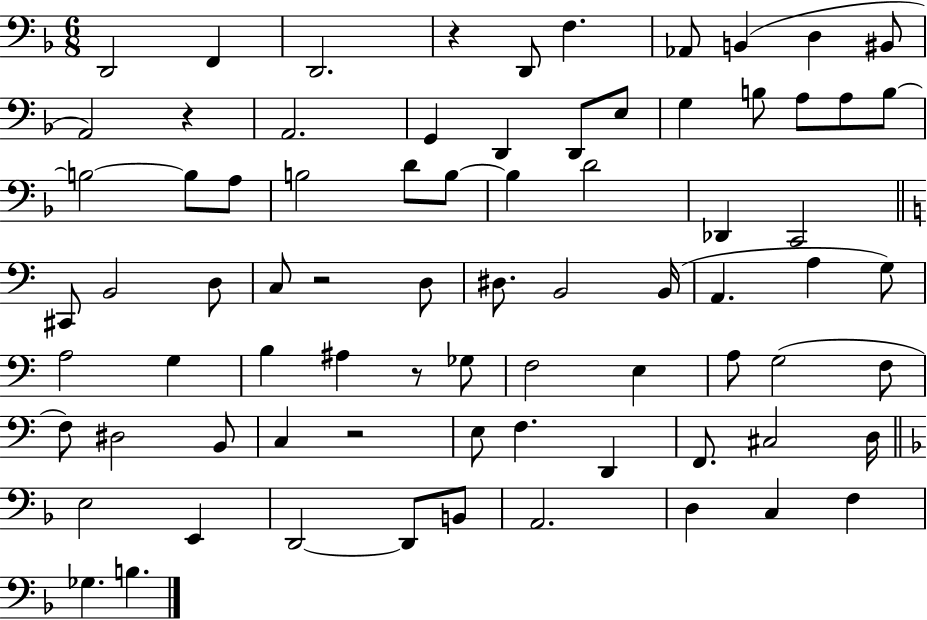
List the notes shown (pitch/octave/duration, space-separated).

D2/h F2/q D2/h. R/q D2/e F3/q. Ab2/e B2/q D3/q B#2/e A2/h R/q A2/h. G2/q D2/q D2/e E3/e G3/q B3/e A3/e A3/e B3/e B3/h B3/e A3/e B3/h D4/e B3/e B3/q D4/h Db2/q C2/h C#2/e B2/h D3/e C3/e R/h D3/e D#3/e. B2/h B2/s A2/q. A3/q G3/e A3/h G3/q B3/q A#3/q R/e Gb3/e F3/h E3/q A3/e G3/h F3/e F3/e D#3/h B2/e C3/q R/h E3/e F3/q. D2/q F2/e. C#3/h D3/s E3/h E2/q D2/h D2/e B2/e A2/h. D3/q C3/q F3/q Gb3/q. B3/q.